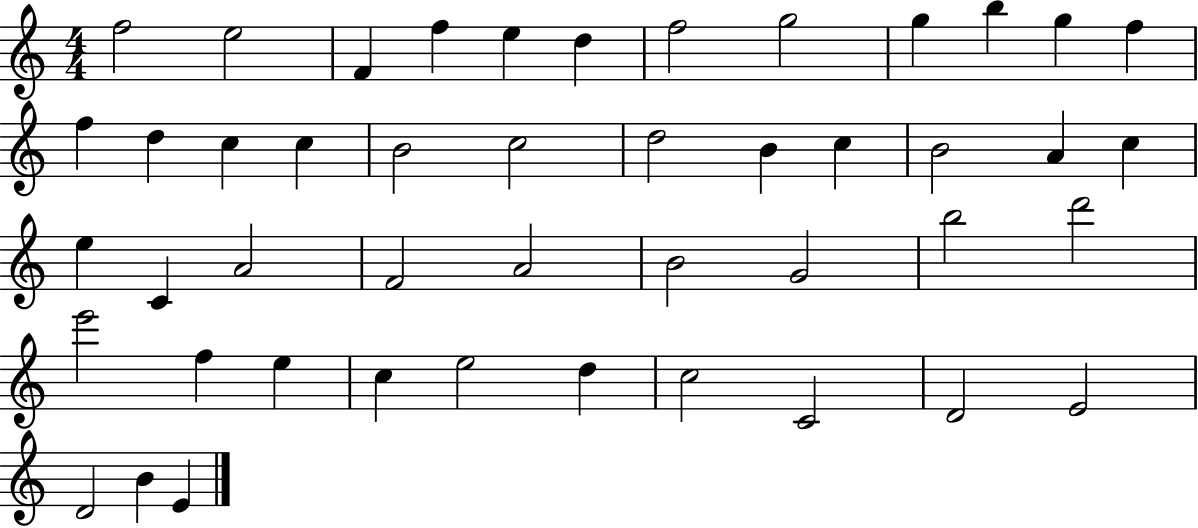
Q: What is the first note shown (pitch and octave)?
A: F5